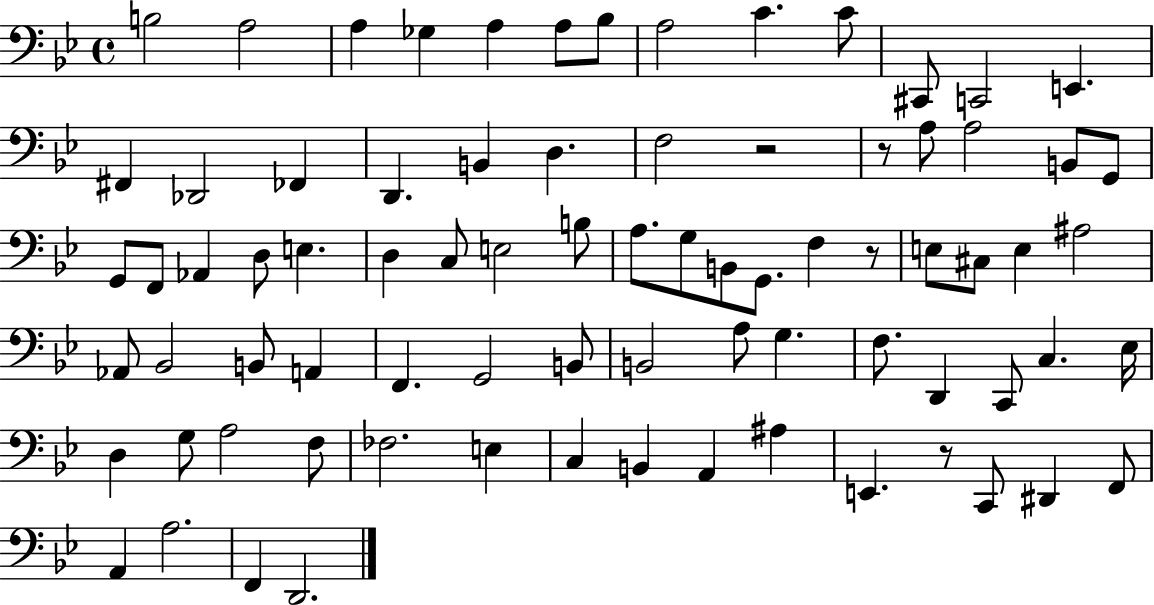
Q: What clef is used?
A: bass